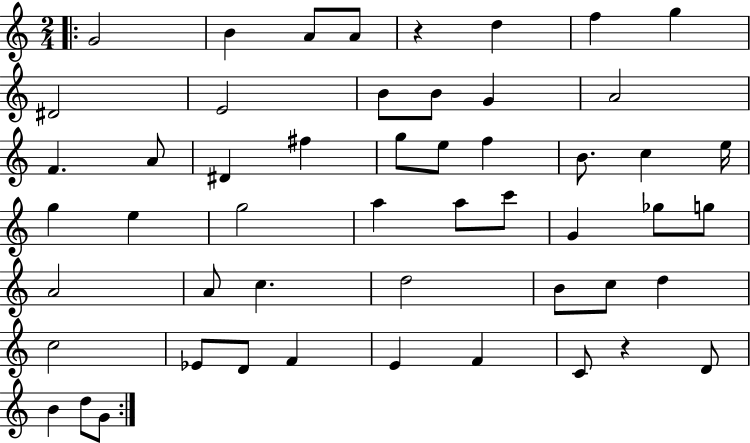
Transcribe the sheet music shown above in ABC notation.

X:1
T:
M:2/4
L:1/8
K:C
|: G4 | B2 A A | z2 d2 | f2 g2 |
^D4 | E4 | B B G2 | A4 |
F3 A | ^D2 ^f2 | g e f2 | B3/2 c2 e/2 |
g2 e2 | g4 | a2 a c' | G2 _g =g |
A4 | A c3 | d4 | B c d2 |
c4 | _E D F2 | E2 F2 | C z2 D |
B2 d G :|